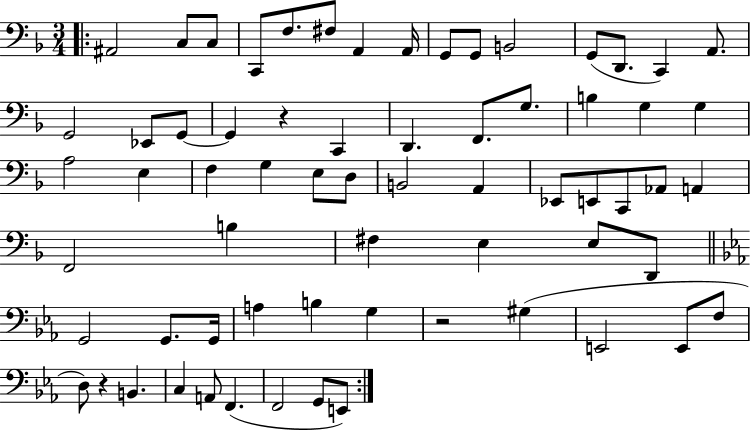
A#2/h C3/e C3/e C2/e F3/e. F#3/e A2/q A2/s G2/e G2/e B2/h G2/e D2/e. C2/q A2/e. G2/h Eb2/e G2/e G2/q R/q C2/q D2/q. F2/e. G3/e. B3/q G3/q G3/q A3/h E3/q F3/q G3/q E3/e D3/e B2/h A2/q Eb2/e E2/e C2/e Ab2/e A2/q F2/h B3/q F#3/q E3/q E3/e D2/e G2/h G2/e. G2/s A3/q B3/q G3/q R/h G#3/q E2/h E2/e F3/e D3/e R/q B2/q. C3/q A2/e F2/q. F2/h G2/e E2/e